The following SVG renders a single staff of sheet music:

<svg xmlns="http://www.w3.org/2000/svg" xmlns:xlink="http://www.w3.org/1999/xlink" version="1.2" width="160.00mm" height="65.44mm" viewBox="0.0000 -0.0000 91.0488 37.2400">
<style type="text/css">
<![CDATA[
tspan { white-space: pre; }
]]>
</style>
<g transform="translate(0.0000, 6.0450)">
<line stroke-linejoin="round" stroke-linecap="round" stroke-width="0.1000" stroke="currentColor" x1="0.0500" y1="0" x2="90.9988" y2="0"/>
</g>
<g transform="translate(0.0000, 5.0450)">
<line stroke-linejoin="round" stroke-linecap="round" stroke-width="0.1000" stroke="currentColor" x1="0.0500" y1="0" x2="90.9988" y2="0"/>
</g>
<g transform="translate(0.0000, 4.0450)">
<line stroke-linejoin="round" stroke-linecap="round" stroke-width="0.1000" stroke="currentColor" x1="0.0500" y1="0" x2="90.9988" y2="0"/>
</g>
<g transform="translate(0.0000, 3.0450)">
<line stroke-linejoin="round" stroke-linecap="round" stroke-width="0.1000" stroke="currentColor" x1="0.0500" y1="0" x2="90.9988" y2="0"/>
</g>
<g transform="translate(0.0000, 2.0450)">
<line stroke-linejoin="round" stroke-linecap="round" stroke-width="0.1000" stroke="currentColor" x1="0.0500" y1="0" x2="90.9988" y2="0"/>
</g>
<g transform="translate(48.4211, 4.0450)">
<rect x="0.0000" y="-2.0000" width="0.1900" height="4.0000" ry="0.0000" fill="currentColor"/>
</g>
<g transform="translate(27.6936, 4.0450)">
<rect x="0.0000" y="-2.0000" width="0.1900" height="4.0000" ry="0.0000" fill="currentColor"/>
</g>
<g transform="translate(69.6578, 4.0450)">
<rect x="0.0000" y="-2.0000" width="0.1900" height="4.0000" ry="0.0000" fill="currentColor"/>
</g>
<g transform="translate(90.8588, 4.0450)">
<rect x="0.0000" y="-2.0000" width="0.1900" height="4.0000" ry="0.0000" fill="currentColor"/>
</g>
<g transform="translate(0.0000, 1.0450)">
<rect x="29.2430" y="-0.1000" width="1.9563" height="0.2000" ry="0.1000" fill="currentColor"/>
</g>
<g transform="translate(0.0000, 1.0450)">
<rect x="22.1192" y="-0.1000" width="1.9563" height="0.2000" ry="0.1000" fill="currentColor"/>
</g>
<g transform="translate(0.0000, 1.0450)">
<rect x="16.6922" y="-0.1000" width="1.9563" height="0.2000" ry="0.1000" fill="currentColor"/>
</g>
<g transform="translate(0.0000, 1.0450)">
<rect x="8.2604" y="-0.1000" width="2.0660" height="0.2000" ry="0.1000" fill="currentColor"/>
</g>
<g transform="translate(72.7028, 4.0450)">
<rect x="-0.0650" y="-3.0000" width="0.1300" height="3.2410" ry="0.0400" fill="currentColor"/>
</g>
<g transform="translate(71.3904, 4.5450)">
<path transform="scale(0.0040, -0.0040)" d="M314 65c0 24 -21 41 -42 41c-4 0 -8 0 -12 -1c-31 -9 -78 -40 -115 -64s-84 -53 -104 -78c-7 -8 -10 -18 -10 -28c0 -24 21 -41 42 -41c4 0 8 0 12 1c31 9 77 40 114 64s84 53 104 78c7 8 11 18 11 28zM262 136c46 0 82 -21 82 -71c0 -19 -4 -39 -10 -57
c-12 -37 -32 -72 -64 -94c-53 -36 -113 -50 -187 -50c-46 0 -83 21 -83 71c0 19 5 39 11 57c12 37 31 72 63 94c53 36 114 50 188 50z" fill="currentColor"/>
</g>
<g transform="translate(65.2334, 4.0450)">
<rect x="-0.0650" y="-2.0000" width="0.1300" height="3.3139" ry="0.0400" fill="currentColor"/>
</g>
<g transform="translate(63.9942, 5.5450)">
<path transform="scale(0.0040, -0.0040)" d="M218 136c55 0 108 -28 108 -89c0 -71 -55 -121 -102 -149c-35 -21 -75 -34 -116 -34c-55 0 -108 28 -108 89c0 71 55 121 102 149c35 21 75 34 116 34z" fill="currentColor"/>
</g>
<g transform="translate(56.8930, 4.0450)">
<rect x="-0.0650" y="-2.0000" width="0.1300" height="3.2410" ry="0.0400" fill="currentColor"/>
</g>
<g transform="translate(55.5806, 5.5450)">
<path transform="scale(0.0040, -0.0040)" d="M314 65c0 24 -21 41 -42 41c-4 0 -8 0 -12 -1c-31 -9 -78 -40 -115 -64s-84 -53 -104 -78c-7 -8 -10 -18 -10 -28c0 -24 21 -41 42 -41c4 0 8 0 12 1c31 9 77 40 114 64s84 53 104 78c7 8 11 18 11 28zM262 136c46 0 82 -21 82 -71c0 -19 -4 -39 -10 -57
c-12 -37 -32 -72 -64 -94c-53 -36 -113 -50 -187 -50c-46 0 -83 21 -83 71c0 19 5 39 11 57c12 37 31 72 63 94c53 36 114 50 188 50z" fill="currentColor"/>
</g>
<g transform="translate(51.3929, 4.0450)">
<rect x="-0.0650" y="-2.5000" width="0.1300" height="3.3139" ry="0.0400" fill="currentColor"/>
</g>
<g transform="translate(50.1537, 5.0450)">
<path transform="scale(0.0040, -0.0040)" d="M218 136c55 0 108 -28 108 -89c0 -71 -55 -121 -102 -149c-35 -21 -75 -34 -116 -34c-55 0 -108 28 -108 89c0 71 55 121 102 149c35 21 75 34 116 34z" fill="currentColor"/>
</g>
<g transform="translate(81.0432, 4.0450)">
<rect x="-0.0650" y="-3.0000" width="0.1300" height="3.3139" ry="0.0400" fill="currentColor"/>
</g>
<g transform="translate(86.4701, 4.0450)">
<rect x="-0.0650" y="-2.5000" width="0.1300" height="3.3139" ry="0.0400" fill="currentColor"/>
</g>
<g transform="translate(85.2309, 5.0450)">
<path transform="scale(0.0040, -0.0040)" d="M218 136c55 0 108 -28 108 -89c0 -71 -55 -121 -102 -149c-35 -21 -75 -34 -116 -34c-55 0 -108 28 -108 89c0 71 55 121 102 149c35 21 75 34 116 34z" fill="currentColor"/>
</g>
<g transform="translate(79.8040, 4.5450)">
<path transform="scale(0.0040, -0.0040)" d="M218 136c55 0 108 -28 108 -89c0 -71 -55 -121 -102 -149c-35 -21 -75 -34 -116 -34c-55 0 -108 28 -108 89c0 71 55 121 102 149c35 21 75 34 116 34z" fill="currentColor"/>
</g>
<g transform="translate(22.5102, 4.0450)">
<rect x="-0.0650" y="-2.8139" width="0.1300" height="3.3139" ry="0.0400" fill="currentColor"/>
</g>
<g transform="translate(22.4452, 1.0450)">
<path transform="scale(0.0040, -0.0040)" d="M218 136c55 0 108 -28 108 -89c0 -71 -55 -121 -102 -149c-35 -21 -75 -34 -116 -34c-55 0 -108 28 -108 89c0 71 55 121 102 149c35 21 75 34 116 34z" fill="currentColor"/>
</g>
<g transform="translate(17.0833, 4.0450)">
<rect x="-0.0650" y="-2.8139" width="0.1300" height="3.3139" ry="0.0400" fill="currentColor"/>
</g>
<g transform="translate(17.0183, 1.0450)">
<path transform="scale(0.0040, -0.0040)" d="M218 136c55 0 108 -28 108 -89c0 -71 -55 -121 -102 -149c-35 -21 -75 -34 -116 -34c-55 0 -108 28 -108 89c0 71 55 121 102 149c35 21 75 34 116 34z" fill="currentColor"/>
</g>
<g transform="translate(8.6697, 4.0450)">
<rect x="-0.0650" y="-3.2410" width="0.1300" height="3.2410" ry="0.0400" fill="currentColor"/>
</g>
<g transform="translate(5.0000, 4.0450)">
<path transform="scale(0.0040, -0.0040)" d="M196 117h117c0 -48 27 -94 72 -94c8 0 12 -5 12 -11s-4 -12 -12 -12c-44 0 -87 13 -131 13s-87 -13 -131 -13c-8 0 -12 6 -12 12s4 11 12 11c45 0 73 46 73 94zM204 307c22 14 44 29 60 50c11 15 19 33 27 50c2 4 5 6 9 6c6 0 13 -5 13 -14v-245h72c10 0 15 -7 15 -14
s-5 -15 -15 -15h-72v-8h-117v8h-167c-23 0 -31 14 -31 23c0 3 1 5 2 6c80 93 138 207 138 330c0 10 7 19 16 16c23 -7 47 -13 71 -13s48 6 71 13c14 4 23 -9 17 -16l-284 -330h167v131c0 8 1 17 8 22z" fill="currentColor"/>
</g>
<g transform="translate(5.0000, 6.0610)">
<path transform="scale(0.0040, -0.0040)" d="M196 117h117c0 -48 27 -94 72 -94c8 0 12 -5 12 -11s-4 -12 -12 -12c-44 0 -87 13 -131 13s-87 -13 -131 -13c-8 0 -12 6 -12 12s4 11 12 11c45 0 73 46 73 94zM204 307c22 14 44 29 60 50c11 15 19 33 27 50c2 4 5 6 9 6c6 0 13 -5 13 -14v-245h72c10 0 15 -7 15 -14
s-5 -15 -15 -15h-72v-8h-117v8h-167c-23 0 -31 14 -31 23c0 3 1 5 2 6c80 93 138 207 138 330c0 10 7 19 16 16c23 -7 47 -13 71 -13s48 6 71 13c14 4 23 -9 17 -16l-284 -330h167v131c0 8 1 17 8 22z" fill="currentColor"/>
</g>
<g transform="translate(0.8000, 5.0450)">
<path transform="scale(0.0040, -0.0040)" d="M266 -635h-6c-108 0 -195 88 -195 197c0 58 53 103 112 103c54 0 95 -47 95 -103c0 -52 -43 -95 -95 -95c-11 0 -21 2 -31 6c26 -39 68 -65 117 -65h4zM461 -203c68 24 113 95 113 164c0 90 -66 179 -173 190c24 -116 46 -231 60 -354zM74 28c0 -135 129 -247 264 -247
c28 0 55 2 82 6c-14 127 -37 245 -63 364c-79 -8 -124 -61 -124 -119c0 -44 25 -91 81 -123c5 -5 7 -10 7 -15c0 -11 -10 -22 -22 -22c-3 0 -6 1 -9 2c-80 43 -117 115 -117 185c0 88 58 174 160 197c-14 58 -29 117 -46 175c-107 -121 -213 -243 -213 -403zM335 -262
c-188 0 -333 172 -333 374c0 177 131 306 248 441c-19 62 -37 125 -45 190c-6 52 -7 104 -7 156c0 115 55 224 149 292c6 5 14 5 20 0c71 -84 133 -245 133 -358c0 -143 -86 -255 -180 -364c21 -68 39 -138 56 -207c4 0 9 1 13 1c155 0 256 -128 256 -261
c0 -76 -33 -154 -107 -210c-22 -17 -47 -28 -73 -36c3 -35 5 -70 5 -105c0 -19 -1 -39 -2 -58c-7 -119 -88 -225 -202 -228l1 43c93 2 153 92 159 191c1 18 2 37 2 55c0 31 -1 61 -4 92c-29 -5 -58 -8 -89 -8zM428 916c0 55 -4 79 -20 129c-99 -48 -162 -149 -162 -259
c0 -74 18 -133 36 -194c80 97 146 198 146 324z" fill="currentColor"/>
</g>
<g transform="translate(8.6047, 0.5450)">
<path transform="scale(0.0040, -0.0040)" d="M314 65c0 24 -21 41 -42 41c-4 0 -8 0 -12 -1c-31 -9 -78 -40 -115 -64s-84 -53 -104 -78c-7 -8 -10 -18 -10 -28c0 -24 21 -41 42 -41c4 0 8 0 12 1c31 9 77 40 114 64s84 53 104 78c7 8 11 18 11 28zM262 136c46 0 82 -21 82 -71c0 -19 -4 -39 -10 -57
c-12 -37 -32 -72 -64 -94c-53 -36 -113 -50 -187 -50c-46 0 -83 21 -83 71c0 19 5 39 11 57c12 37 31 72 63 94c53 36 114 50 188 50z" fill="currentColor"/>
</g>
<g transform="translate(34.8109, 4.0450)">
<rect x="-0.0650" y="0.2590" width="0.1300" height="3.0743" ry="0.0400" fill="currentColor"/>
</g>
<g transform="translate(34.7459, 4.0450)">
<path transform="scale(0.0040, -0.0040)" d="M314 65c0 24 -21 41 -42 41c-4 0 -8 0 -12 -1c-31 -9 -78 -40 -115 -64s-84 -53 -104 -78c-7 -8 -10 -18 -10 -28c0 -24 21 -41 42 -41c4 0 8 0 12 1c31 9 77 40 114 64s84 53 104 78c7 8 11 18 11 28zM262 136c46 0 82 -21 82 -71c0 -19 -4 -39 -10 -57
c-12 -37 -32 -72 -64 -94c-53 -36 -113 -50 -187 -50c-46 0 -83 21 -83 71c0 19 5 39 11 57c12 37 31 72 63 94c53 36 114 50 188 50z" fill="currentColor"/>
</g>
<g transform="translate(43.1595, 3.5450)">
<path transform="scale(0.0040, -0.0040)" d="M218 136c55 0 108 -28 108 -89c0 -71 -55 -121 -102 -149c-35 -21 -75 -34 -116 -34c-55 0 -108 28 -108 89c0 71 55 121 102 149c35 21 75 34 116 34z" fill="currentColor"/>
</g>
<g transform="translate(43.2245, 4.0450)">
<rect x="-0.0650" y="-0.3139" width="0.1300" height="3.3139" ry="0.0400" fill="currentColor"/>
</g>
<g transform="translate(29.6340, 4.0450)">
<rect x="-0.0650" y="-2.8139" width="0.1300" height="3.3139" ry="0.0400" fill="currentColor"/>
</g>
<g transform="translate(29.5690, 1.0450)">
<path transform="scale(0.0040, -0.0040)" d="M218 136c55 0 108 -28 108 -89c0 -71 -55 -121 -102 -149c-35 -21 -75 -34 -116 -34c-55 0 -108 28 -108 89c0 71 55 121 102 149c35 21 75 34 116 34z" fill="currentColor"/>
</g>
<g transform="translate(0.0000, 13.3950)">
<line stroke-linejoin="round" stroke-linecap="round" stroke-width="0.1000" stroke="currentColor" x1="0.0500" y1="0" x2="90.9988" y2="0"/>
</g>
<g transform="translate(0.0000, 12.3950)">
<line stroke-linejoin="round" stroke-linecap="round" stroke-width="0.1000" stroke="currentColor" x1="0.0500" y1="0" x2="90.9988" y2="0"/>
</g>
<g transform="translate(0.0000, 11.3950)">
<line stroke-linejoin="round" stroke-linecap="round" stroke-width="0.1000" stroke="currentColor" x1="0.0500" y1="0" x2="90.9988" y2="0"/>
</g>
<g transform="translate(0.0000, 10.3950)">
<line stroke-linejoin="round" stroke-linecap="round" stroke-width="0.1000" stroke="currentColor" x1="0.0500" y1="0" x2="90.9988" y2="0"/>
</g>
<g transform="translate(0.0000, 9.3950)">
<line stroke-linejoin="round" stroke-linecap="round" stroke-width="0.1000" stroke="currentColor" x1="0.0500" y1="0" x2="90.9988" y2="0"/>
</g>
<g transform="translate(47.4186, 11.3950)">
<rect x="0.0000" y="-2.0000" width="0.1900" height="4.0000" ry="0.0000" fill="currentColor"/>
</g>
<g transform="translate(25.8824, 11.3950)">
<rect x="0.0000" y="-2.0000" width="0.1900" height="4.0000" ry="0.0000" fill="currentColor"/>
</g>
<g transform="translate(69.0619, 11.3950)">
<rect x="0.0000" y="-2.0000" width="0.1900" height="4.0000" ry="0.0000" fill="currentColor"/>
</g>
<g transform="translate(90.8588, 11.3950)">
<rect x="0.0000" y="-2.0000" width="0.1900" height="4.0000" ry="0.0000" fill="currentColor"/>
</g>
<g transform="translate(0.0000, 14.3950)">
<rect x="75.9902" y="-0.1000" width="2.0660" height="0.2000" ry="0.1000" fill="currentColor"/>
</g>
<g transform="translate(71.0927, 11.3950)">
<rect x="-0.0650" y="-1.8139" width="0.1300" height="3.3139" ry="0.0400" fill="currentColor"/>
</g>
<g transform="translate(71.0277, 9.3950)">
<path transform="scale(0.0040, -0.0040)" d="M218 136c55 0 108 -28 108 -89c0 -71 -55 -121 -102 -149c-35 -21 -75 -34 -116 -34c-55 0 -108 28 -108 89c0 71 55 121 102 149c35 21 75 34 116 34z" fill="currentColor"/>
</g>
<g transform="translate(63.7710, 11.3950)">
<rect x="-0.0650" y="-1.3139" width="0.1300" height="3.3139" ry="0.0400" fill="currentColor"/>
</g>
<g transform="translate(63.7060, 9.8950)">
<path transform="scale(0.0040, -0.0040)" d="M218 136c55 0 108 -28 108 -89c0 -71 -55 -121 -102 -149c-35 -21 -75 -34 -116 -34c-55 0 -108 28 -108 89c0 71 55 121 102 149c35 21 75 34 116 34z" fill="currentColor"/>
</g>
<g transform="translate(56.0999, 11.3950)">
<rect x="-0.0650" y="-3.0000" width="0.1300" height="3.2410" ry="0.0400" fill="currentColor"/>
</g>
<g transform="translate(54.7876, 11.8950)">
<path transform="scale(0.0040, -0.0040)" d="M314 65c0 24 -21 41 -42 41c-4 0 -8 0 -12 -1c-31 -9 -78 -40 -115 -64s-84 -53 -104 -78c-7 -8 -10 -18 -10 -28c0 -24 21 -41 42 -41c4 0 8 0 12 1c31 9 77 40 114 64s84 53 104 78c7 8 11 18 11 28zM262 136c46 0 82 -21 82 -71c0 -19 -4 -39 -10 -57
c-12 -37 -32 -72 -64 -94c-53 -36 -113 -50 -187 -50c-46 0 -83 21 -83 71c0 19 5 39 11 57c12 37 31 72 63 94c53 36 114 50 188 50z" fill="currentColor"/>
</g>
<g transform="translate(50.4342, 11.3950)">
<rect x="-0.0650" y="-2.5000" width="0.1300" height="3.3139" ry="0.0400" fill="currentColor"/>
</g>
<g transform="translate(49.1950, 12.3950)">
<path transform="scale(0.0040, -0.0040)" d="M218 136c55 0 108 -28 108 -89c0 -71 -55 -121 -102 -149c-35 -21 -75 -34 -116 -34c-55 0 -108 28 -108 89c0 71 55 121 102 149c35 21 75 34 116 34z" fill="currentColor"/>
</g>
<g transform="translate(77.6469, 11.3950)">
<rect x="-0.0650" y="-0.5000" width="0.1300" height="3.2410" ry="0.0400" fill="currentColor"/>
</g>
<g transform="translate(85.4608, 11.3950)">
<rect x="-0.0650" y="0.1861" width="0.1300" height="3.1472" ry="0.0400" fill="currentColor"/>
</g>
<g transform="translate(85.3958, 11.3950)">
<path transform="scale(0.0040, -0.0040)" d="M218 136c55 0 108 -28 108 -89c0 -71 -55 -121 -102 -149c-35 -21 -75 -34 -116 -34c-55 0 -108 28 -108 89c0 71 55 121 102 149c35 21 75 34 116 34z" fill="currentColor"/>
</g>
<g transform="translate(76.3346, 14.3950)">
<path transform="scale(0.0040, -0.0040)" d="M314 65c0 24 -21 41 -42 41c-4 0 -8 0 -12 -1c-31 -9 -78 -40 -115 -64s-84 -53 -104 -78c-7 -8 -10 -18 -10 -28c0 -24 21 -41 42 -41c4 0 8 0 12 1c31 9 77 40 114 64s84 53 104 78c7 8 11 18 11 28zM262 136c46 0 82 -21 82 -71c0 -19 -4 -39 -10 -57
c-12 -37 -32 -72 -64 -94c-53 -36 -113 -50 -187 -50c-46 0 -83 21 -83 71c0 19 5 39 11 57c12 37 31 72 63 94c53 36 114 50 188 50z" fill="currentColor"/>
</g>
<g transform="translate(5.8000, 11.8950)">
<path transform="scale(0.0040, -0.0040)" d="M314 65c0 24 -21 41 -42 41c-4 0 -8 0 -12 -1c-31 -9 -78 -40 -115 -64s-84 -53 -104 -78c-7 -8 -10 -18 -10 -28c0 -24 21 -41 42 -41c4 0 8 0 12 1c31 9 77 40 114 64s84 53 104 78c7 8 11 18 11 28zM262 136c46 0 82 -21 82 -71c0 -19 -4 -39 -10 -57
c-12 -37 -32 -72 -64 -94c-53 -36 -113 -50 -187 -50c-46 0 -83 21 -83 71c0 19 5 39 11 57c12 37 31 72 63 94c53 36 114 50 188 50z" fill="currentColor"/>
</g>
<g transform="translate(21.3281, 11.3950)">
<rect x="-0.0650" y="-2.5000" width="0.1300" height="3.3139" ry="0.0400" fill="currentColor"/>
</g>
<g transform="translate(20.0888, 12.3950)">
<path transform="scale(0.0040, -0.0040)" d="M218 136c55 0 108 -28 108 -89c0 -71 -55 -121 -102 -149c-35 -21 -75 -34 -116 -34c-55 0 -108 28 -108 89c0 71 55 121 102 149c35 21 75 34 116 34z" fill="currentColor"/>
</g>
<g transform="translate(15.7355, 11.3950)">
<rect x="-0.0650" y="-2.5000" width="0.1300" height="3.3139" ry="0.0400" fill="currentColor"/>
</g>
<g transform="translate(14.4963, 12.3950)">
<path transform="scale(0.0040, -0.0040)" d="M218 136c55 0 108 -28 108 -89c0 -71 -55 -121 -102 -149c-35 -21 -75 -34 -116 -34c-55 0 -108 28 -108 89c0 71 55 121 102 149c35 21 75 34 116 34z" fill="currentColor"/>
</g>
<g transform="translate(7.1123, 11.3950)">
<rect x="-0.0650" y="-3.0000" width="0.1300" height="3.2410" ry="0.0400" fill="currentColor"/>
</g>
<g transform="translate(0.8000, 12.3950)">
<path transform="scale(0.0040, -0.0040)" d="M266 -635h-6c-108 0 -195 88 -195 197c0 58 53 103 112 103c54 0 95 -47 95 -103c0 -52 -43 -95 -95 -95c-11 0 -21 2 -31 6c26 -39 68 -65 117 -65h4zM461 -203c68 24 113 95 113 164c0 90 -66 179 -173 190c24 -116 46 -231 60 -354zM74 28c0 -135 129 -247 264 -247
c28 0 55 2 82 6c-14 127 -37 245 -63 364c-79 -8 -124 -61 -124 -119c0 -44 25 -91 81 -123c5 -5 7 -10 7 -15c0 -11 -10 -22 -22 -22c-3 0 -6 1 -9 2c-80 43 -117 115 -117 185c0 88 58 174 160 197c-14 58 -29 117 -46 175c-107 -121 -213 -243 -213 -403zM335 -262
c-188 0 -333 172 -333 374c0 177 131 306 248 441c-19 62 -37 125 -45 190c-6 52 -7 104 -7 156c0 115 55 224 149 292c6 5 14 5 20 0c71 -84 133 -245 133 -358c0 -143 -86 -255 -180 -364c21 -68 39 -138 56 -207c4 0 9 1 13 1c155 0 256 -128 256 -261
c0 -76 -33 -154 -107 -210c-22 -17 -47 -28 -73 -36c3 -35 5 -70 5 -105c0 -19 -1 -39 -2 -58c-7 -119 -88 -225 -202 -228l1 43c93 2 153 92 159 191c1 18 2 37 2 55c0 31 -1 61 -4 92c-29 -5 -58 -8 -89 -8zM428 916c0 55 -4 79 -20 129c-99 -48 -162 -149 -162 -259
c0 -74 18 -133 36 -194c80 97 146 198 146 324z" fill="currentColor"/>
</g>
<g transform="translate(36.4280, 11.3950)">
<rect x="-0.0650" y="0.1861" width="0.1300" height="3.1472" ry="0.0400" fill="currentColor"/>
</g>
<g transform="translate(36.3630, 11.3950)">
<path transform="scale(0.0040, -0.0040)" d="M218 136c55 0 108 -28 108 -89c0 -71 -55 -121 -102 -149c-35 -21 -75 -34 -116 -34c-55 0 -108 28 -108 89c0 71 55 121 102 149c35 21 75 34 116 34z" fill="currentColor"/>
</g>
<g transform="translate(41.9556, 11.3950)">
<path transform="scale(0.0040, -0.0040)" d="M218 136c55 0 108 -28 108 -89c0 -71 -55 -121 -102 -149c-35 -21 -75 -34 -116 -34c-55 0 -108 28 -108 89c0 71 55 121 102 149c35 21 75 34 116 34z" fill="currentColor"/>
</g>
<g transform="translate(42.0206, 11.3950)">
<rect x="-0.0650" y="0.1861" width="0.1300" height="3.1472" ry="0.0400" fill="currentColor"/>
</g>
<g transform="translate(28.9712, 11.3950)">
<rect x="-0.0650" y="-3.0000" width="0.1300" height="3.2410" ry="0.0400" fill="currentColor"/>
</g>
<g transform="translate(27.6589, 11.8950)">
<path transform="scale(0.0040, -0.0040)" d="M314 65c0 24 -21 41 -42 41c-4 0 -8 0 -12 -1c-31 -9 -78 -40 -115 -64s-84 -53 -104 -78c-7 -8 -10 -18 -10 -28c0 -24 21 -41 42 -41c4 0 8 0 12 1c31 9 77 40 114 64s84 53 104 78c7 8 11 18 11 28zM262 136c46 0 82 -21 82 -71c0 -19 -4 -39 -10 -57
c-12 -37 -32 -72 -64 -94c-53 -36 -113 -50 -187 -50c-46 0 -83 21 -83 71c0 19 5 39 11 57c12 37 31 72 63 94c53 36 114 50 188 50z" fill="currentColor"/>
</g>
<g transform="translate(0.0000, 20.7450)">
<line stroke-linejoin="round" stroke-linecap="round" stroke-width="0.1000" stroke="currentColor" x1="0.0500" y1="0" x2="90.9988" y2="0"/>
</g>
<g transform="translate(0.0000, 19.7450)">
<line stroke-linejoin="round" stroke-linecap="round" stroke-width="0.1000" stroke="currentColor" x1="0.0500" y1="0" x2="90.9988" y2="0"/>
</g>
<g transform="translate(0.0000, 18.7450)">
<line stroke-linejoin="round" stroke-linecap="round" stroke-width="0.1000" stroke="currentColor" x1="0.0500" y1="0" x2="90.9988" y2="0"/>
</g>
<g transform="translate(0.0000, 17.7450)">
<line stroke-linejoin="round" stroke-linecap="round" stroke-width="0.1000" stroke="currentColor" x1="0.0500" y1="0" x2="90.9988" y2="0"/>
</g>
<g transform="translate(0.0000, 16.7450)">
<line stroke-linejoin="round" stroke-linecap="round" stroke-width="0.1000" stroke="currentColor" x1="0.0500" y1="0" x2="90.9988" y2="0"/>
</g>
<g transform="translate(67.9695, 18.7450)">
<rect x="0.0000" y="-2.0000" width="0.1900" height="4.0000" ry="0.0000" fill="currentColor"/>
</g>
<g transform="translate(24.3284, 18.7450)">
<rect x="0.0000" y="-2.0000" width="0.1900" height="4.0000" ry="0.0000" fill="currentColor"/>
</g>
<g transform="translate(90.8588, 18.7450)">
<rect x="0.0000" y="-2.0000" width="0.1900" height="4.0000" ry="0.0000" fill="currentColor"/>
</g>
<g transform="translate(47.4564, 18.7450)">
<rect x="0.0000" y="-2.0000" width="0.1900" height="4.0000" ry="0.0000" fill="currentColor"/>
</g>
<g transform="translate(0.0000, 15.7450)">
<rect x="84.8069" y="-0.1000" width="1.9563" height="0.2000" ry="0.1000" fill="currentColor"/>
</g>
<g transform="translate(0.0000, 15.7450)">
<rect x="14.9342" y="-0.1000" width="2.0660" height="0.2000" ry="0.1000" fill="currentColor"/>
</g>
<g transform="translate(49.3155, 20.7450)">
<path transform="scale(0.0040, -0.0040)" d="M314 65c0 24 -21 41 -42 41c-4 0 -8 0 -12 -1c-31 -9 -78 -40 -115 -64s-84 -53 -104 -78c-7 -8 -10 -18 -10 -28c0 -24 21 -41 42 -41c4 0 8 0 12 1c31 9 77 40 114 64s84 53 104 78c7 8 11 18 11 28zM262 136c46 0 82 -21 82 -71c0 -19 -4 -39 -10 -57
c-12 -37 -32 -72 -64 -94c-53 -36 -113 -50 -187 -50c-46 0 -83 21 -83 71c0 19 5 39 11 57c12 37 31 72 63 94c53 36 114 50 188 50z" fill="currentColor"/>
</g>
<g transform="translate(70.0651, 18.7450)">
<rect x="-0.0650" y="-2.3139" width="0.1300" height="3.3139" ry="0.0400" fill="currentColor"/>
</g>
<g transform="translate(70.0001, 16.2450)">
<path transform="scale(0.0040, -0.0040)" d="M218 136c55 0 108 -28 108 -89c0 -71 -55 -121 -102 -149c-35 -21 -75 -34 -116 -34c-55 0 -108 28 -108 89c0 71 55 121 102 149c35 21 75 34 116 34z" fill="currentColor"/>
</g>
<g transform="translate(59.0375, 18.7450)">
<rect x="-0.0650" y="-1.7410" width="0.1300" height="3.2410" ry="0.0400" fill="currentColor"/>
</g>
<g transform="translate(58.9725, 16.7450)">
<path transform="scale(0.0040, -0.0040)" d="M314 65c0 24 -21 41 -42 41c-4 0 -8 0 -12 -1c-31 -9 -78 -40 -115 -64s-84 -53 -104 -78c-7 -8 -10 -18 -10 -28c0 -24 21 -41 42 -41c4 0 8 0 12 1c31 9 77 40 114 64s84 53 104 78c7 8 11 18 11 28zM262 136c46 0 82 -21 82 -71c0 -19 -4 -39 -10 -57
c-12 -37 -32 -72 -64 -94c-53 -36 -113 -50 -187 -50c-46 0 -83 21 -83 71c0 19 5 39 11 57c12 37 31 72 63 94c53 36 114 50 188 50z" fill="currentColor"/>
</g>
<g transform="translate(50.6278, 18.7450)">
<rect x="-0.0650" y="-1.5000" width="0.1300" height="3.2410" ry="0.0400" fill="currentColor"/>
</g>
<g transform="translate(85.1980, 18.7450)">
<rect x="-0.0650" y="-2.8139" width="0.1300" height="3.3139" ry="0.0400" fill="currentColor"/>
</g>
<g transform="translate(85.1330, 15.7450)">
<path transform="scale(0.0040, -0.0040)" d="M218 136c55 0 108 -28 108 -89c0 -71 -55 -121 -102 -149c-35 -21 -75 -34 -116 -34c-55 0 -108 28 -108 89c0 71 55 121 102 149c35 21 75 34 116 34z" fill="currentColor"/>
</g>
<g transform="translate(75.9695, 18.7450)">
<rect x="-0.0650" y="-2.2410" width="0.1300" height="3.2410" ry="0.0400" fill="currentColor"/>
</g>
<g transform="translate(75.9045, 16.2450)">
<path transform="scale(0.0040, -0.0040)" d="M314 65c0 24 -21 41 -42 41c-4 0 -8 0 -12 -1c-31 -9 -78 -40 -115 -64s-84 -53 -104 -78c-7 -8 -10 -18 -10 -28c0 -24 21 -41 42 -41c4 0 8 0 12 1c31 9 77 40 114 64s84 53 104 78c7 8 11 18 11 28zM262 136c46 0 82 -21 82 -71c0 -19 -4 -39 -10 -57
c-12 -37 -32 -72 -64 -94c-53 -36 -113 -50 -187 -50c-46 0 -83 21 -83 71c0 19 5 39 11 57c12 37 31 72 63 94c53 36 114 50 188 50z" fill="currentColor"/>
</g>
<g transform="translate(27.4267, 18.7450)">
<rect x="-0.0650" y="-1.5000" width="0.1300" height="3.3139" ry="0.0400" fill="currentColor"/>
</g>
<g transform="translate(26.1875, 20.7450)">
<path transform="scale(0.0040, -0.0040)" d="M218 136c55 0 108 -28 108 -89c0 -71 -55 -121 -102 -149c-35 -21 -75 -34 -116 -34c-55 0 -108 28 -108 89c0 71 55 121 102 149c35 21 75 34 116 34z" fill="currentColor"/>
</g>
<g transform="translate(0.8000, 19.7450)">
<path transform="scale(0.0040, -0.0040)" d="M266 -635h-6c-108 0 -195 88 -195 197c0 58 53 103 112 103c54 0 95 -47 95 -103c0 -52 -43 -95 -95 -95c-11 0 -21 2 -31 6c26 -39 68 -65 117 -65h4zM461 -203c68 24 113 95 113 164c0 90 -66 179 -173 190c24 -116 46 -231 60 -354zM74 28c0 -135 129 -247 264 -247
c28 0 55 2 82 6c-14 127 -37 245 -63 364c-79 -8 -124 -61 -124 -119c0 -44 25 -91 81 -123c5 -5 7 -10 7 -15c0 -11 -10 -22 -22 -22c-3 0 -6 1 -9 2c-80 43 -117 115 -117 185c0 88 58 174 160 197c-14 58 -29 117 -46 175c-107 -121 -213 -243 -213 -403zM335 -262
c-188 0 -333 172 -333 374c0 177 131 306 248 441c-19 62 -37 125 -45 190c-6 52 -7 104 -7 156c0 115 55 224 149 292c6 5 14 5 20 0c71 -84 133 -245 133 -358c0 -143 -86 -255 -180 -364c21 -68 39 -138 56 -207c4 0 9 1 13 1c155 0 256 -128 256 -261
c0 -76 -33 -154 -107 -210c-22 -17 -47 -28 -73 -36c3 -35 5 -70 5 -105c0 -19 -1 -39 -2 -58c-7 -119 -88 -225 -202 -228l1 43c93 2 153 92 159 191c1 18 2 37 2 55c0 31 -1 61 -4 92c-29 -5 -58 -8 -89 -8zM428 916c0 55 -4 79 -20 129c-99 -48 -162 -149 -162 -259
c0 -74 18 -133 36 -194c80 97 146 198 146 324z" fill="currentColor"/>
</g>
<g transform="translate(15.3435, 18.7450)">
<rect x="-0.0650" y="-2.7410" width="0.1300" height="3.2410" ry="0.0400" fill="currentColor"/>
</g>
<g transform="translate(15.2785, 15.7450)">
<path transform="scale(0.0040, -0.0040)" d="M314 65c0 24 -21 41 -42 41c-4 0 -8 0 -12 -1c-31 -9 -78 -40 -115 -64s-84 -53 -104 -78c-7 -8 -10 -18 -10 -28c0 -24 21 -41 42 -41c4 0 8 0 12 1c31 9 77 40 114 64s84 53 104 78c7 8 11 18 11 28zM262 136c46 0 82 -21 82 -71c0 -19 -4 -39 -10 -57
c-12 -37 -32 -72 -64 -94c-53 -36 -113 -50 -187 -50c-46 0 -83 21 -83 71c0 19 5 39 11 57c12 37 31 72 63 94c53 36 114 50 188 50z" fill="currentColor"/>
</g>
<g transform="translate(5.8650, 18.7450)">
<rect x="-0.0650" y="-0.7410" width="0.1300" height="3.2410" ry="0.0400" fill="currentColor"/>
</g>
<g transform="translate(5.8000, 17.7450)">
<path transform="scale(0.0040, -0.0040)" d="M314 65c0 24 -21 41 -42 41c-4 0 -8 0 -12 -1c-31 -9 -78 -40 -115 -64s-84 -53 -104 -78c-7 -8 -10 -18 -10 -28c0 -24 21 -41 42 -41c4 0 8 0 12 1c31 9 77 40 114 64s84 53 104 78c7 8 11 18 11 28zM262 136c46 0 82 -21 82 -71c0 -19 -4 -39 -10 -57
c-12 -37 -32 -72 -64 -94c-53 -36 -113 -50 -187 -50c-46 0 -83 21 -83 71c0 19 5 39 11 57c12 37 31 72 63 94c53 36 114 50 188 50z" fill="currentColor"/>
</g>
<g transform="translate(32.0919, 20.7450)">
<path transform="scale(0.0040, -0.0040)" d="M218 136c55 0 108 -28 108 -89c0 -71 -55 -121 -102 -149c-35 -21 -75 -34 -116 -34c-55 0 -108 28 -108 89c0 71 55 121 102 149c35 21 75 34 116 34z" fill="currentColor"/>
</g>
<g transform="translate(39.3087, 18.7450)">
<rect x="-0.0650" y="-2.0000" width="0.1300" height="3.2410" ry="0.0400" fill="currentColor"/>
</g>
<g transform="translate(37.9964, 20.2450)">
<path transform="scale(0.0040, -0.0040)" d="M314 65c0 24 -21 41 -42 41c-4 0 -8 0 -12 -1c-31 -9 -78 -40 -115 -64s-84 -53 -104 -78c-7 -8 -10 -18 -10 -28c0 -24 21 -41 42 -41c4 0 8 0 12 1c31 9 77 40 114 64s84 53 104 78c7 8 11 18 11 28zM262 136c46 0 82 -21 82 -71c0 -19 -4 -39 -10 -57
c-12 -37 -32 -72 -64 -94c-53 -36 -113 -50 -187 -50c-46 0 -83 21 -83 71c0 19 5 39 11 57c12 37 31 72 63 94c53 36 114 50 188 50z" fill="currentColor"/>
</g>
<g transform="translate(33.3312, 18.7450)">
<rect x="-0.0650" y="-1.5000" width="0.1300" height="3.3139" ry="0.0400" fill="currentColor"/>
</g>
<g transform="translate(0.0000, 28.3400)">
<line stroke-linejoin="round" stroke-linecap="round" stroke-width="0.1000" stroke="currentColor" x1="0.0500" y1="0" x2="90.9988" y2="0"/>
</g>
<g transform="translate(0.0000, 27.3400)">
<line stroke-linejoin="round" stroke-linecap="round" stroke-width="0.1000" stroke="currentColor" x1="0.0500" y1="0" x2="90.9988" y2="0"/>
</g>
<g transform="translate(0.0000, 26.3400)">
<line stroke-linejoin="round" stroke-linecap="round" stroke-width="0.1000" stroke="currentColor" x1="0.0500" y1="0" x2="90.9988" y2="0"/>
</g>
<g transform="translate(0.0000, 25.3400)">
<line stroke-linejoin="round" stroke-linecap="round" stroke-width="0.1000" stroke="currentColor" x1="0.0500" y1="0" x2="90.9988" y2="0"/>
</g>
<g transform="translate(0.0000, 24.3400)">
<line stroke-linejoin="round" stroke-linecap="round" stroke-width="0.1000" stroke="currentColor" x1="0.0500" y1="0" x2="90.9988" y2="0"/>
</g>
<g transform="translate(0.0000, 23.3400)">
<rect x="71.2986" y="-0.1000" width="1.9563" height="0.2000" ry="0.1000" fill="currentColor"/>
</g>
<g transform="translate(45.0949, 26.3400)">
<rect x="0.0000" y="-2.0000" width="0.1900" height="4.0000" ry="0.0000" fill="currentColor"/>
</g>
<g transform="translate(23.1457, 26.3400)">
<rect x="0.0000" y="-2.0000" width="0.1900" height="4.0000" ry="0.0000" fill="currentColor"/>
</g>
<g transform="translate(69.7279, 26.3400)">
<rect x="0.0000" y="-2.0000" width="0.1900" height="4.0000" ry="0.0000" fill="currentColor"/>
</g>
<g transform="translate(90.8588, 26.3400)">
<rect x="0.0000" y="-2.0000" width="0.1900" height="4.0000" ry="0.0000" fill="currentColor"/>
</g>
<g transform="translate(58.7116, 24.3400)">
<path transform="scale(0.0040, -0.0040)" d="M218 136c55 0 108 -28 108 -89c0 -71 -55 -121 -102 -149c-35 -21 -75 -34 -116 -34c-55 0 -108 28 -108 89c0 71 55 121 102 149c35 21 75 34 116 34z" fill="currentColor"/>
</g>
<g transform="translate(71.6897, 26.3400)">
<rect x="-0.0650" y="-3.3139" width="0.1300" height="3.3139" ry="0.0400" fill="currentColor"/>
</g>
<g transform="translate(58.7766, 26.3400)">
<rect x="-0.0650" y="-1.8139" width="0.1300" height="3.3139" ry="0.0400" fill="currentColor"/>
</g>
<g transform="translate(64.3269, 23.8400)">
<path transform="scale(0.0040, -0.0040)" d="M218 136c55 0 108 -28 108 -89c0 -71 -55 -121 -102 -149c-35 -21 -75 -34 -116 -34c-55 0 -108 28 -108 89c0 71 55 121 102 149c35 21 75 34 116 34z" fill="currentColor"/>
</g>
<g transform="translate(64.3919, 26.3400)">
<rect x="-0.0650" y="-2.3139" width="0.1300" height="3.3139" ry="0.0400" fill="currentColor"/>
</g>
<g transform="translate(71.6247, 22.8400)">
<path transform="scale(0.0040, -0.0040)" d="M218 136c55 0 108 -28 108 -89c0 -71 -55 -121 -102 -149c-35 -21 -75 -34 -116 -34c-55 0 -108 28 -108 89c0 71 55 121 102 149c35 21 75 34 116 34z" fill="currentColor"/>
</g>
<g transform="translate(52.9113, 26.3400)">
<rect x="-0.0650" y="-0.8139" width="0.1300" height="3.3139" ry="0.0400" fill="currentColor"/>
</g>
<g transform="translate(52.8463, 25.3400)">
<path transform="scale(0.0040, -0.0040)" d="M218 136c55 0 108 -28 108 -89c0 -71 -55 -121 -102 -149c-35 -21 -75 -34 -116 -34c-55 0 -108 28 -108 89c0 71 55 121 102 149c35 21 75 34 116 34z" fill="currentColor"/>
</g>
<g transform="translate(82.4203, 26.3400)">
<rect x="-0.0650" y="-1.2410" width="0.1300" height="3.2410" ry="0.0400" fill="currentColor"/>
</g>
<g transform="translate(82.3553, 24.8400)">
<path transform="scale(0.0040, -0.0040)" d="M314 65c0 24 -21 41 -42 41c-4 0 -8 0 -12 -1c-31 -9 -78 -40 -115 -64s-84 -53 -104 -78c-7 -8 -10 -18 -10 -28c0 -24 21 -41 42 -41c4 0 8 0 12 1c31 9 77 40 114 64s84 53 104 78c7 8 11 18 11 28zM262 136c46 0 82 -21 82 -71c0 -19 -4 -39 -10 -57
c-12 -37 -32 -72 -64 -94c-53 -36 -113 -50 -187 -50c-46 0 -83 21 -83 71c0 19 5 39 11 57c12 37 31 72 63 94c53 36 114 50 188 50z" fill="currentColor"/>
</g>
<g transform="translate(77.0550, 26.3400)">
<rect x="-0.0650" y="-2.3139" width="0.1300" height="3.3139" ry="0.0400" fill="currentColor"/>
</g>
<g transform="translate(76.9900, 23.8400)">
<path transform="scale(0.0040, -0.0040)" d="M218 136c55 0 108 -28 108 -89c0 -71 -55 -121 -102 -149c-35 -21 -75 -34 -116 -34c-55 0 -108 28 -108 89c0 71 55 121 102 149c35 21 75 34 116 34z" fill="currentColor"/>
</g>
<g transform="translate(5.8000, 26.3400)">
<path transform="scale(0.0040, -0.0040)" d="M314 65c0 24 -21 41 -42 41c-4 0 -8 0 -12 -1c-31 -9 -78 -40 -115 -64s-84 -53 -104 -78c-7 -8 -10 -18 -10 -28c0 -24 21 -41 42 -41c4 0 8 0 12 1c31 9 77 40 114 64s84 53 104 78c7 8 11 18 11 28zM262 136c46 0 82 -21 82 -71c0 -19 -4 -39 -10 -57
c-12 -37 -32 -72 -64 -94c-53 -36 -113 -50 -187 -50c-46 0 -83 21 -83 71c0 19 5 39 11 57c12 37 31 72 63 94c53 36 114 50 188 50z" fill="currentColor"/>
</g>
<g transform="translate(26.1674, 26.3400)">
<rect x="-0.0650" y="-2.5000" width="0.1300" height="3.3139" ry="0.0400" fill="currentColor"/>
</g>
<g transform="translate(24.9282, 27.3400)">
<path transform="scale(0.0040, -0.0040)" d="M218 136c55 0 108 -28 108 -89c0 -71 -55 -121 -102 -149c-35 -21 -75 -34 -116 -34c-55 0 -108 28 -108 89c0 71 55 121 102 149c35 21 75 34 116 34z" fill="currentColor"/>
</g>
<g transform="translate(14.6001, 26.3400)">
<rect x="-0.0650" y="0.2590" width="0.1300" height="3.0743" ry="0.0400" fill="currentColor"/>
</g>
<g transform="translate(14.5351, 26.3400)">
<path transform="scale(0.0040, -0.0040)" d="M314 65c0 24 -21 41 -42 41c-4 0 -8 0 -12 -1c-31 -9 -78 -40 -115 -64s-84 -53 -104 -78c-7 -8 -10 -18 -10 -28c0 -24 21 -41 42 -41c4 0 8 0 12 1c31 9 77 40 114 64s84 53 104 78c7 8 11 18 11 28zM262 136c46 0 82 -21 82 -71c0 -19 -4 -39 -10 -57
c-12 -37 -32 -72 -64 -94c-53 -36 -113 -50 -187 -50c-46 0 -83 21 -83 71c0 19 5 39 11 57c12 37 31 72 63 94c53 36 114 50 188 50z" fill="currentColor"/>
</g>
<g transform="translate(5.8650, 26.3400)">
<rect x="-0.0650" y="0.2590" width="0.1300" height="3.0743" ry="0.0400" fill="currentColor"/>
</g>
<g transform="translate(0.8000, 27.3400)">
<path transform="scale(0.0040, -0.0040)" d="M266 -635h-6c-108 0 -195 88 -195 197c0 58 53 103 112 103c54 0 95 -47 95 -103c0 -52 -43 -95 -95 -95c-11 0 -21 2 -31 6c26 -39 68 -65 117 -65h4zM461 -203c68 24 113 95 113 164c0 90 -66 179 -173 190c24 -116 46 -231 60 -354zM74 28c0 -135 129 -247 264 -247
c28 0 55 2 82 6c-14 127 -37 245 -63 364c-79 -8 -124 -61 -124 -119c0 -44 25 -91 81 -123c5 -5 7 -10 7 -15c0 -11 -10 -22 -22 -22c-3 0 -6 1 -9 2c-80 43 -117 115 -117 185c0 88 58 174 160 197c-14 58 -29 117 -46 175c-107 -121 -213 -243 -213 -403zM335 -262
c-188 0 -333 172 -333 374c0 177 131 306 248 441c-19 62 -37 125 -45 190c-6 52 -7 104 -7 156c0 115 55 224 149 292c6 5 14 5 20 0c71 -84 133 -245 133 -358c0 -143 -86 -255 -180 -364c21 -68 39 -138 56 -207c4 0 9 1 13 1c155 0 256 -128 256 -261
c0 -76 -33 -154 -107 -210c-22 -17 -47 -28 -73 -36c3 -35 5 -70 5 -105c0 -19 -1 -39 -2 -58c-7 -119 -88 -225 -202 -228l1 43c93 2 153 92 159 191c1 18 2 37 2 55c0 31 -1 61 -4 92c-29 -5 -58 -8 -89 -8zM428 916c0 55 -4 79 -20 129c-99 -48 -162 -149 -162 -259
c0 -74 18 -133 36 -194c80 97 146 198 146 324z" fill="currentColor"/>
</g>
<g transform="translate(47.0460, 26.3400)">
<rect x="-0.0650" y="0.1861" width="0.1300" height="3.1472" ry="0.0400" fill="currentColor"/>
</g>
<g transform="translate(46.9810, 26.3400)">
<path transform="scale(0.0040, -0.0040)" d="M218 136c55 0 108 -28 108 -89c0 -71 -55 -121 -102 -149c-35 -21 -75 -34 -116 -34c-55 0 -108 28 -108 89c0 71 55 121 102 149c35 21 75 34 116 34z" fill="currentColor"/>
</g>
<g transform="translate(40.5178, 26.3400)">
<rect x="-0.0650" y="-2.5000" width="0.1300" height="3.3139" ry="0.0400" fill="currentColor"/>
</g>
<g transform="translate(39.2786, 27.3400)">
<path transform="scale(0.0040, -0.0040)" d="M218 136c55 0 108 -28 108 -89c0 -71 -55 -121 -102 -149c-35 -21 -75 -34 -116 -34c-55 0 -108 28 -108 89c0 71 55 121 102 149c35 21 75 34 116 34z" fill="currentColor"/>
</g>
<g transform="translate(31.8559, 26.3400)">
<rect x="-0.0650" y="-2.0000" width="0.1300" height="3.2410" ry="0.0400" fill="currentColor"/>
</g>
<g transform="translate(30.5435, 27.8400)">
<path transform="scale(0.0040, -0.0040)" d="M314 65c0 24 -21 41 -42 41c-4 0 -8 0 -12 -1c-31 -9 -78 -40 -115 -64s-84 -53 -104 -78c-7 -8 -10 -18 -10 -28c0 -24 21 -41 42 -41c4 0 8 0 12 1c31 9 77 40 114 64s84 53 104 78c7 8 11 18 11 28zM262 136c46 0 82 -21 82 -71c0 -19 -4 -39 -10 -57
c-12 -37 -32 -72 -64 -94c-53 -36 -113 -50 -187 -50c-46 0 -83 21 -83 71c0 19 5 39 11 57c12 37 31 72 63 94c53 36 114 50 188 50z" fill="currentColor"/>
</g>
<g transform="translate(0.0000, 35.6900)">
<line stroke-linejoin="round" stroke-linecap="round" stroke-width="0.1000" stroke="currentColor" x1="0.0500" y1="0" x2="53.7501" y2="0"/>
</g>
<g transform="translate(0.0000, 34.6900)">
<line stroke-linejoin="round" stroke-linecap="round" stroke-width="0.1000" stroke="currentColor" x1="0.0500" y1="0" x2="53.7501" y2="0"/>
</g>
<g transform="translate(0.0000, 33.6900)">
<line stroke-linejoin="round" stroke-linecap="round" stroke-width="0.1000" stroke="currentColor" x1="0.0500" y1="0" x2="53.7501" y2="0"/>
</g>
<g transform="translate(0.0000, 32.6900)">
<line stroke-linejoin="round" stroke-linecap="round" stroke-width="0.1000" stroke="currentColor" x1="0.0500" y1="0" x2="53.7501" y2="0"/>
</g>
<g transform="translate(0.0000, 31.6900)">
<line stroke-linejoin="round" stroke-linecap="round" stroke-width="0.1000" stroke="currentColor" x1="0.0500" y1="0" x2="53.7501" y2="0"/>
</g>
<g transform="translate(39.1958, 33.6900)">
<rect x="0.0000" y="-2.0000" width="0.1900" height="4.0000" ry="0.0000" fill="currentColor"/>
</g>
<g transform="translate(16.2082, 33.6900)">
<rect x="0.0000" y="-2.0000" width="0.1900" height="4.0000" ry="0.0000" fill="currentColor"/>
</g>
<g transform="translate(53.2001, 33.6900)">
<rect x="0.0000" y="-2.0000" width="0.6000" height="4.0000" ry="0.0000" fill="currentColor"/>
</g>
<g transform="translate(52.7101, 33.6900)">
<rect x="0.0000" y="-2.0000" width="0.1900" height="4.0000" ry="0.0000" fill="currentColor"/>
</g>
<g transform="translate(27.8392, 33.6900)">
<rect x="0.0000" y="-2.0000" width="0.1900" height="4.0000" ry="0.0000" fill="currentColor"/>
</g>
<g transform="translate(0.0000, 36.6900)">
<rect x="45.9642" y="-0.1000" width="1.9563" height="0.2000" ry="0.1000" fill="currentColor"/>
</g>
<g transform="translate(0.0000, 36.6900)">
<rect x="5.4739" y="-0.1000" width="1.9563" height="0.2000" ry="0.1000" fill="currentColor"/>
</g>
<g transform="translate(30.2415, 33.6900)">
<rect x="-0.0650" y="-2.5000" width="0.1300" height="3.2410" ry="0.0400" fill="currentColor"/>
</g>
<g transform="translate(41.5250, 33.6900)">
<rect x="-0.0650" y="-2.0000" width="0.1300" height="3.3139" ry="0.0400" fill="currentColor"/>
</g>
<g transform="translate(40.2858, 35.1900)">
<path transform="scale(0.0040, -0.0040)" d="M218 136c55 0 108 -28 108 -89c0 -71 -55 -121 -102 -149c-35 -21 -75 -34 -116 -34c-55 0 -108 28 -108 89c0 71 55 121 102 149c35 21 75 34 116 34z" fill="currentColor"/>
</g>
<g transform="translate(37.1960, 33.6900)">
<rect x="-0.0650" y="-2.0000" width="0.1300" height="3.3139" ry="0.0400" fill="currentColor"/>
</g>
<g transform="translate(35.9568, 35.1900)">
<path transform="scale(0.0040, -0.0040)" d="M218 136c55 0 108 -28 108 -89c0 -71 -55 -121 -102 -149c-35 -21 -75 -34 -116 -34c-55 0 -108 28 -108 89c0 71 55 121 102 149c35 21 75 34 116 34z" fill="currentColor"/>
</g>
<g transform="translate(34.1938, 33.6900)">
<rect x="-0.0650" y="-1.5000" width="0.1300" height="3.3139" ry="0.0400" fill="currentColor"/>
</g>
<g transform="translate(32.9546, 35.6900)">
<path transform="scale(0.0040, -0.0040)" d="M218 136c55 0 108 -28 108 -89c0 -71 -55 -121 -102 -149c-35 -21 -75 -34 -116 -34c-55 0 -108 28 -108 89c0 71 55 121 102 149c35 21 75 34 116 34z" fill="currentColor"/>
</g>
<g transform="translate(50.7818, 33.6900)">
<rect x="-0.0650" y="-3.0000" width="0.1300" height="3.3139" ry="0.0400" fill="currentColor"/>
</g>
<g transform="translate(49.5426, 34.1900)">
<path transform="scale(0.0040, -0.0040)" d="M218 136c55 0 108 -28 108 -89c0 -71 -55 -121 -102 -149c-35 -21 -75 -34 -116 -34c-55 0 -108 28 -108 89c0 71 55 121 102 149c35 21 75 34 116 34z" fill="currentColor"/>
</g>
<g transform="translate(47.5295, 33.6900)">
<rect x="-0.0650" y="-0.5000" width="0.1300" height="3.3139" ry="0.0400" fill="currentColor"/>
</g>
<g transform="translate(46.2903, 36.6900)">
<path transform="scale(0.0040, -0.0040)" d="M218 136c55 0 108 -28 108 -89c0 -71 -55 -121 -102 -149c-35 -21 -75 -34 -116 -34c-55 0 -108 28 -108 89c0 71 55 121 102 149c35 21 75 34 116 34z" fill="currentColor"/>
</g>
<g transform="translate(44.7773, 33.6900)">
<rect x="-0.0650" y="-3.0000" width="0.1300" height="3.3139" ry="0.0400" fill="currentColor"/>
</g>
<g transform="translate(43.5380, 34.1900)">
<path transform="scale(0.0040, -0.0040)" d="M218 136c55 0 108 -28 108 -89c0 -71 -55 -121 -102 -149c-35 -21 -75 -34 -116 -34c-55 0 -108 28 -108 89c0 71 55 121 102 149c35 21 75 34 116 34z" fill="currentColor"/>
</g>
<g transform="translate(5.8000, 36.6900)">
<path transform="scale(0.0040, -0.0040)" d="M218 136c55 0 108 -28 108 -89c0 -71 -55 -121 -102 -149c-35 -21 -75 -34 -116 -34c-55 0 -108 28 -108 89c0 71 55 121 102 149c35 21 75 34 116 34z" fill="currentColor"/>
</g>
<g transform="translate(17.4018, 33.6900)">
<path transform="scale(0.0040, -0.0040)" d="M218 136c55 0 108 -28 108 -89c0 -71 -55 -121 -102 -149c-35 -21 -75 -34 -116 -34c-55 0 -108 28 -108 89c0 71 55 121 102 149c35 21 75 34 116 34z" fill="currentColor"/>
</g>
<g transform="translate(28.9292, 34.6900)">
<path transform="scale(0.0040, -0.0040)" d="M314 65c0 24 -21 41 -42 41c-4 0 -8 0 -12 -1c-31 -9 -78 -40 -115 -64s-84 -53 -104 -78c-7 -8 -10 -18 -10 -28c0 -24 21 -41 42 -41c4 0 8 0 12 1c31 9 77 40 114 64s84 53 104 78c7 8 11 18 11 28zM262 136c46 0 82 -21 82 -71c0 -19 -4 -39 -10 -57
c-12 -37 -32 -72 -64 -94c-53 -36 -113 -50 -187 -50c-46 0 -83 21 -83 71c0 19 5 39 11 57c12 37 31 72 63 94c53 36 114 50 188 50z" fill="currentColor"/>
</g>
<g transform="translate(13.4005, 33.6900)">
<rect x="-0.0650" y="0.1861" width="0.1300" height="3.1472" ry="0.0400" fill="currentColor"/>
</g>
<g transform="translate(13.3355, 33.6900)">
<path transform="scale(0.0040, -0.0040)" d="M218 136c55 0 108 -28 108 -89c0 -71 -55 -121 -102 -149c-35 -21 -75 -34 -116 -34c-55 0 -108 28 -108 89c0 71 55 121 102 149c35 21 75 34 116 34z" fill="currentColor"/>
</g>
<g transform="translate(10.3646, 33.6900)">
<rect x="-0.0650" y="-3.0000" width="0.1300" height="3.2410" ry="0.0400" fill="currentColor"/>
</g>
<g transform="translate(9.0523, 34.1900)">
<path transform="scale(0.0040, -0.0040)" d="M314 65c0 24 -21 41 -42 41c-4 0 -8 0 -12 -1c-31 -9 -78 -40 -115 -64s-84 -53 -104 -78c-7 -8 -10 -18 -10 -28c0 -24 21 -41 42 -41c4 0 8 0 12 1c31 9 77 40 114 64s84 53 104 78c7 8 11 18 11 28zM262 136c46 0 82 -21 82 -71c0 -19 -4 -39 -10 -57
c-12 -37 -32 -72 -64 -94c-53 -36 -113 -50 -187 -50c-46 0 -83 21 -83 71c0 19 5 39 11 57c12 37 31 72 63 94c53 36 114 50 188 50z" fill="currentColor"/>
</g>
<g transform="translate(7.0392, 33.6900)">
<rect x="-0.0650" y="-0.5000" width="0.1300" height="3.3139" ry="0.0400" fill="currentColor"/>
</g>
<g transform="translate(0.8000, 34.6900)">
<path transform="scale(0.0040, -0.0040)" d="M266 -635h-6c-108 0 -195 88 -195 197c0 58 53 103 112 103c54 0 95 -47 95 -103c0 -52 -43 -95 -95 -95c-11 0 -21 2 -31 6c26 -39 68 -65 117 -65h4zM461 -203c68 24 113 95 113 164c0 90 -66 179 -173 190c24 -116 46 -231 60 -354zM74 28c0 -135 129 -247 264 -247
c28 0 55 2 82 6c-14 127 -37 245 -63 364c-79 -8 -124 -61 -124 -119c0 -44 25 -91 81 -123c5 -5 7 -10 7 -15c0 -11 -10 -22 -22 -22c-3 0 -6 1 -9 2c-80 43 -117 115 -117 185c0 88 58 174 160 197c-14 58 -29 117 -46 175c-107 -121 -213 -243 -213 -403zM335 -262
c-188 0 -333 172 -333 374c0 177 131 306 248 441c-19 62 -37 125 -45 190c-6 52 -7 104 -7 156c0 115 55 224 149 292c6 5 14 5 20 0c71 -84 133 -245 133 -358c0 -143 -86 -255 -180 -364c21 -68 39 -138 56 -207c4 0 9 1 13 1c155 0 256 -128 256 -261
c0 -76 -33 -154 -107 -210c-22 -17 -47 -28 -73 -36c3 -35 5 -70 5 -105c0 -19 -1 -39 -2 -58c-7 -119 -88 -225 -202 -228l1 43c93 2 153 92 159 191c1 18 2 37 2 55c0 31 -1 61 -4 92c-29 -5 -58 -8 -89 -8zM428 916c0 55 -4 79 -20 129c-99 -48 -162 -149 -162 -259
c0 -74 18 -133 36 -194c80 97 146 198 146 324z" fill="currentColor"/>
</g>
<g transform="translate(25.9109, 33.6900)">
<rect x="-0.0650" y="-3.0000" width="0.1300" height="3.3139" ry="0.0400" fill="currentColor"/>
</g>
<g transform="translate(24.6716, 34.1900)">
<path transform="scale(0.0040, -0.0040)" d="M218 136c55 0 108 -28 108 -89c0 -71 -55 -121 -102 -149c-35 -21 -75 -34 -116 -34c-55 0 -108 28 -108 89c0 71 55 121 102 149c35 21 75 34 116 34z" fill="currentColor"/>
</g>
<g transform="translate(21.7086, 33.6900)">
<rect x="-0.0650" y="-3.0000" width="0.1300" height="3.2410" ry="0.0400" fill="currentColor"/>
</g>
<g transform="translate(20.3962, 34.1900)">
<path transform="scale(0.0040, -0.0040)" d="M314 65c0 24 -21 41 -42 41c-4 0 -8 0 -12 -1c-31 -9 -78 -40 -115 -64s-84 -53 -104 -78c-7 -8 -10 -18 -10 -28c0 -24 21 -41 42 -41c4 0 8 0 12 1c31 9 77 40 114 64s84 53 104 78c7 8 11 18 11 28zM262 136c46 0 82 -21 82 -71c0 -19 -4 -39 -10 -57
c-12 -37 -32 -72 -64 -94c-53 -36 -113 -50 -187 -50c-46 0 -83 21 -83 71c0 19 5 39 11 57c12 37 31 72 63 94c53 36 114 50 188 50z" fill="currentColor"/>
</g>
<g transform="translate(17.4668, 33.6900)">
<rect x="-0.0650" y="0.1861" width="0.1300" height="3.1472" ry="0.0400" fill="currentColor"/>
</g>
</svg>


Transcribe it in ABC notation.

X:1
T:
M:4/4
L:1/8
K:C
b4 a2 a2 | a2 B4 c2 | G2 F4 F2 | A4 A2 G2 |
A4 G2 G2 | A4 B2 B2 | G2 A4 e2 | f2 C4 B2 |
d4 a4 | E2 E2 F4 | E4 f4 | g2 g4 a2 |
B4 B4 | G2 F4 G2 | B2 d2 f2 g2 | b2 g2 e4 |
C2 A4 B2 | B2 A4 A2 | G4 E2 F2 | F2 A2 C2 A2 |]